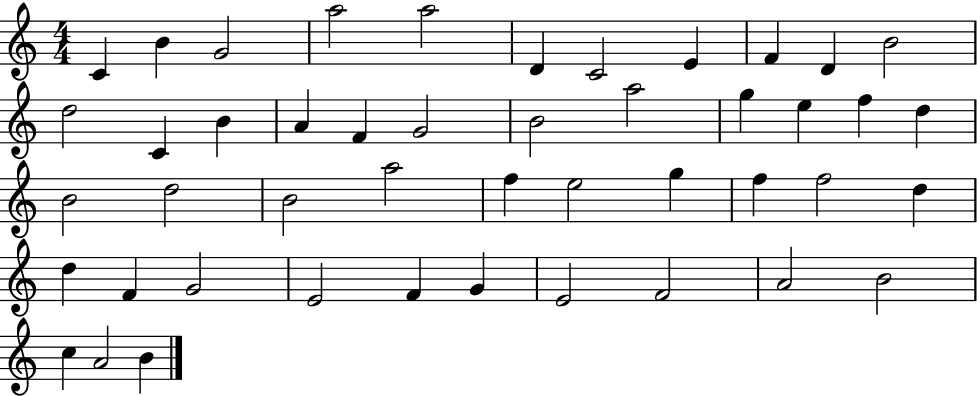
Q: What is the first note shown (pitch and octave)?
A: C4